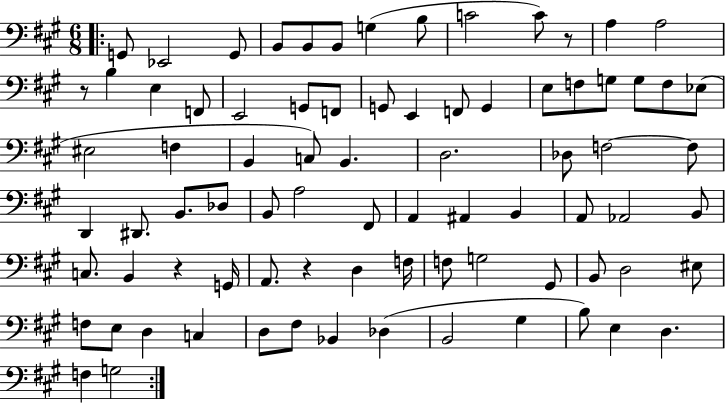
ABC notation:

X:1
T:
M:6/8
L:1/8
K:A clef=bass
|: =G,, _E,,4 =G,, | B,, B,, B,, (=G,2 B, | =C4 =C) z | A,2 A,4 |
z B,2 E,2 =F,, | E,,4 =G,, =F,, | =G,, E,,2 =F,, =G,,2 | E, =F, =G, =G, =F, (_E, |
^E,4 =F,2 | B,,2 =C,) B,,3 | D,6 | _D, =F,4- =F, |
D,,2 ^D,,3/2 B,,3/2 _D, | B,, A,4 F,, | A,,2 ^A,,2 B,,2 | A,, _A,,4 B,, |
=C,3/2 B,,2 z2 =G,,/2 | A,,3/2 z2 D,2 =F,/2 | =F, =G,4 ^G,, | B,, D,4 ^E, |
=F, E, D,2 =C,2 | D, F, _B,,2 (_D,2 | B,,4 G,2 | B,) E,2 D,3 |
=F,2 =G,4 :|